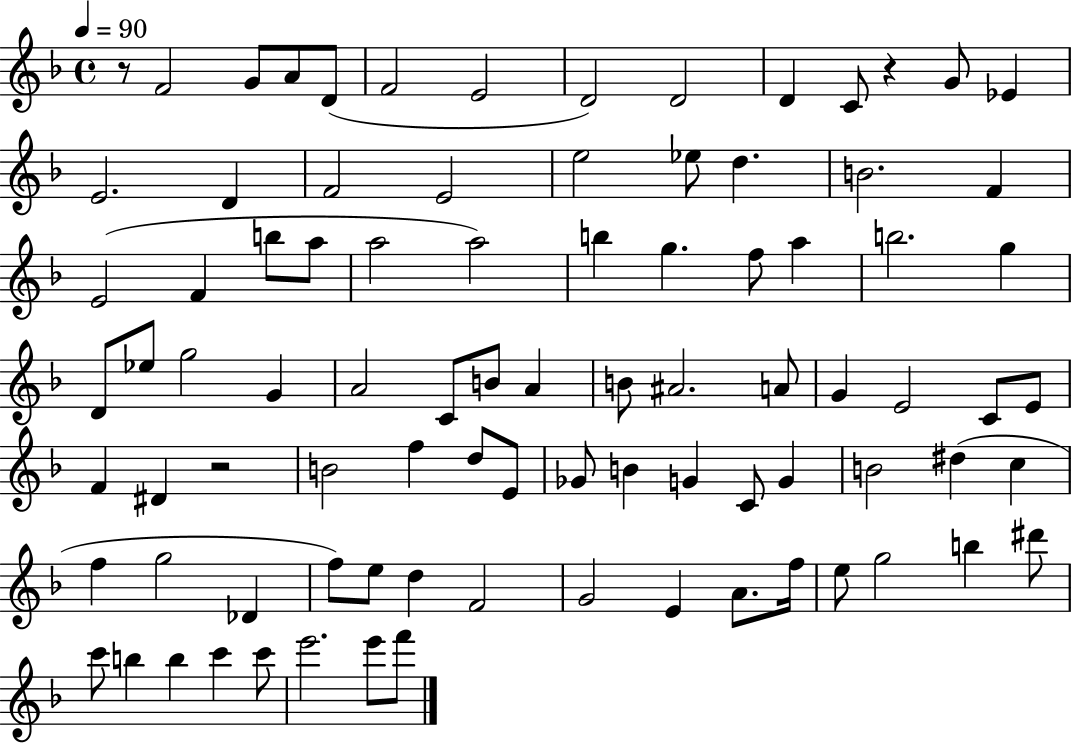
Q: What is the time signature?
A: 4/4